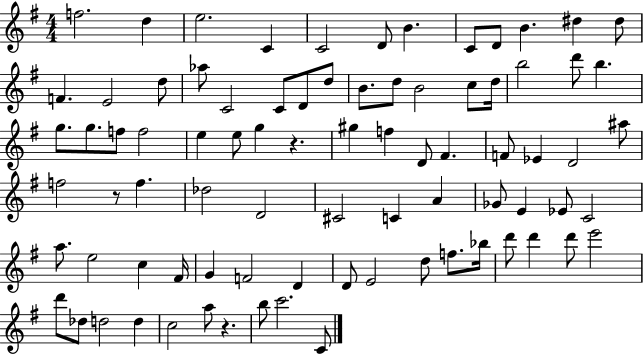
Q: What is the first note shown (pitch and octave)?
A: F5